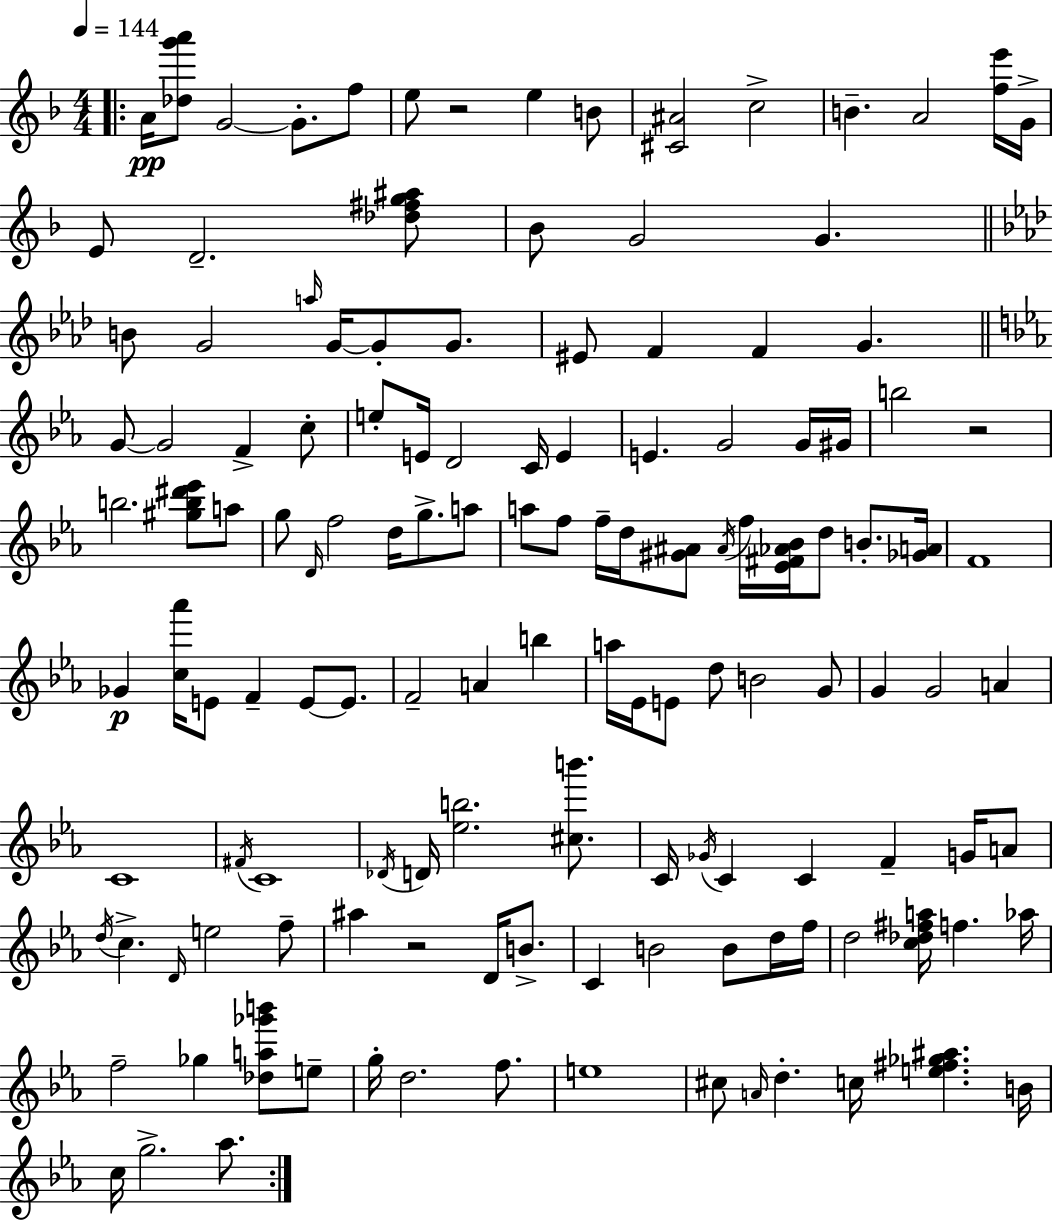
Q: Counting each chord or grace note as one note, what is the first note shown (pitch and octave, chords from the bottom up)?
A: A4